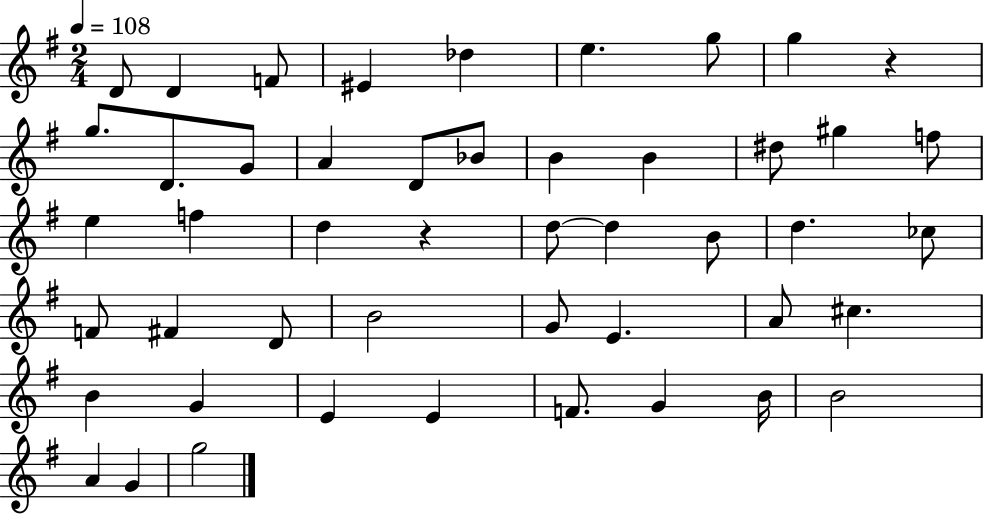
X:1
T:
M:2/4
L:1/8
Q:1/4=108
K:G
D D2 =F | ^E2 _d2 | e3 g | g2 z2 |
g3/2 D3/2 G | A2 D _B | B2 B2 | ^d ^g2 =f |
e2 =f2 | d2 z2 | d- d2 B | d3 _c |
=F ^F2 D | B4 | G E3 | A ^c3 |
B2 G2 | E2 E2 | =F3/2 G2 B/2 | B4 |
A2 G2 | g4 |]